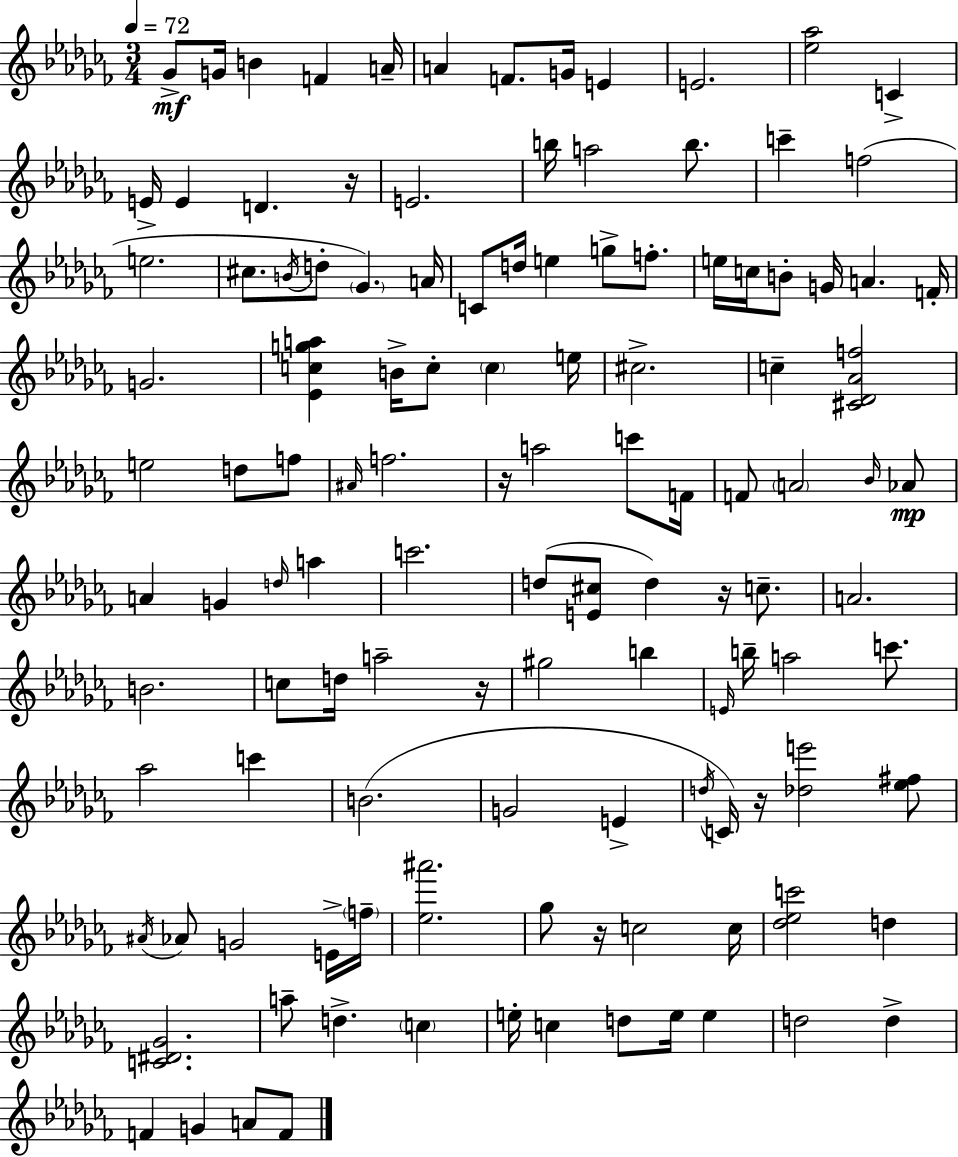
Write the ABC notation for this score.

X:1
T:
M:3/4
L:1/8
Q:1/4=72
K:Abm
!mf!!accent!G =G/2 =B2 =F2 !tenuto!=A/2 | =A2 =F3/2 =G/2 =E2 | =E6 | [ea]4 !accent!=C2 |
!accent!=E/2 =E2 =D3 z/2 | =E6 | =b/2 =a4 =b3/2 | !tenuto!=c'2 (=f4 |
=e6 | ^c3/2 {/=B/2} .=d G3) =A/2 | =C =d/2 =e2 !accent!=g .=f3/2 | =e/2 =c/2 .=B =G/2 =A3 .=F/2 |
=G6 | [E=c=g=a]2 !accent!=B/2 .=c =c2 =e/2 | !accent!^c6 | !tenuto!=c2 [^CDA=f]4 |
=e4 =d =f | {^A/2} =f6 | z/2 =a4 =c' =F/2 | =F =A4 {B/2} !mp!_A |
=A2 =G2 {=d/2} =a2 | =c'6 | (=d [=E^c] =d2) z/2 !tenuto!=c3/2 | =A6 |
=B6 | =c =d/2 !tenuto!=a4 z/2 | ^g4 =b2 | {=E/2} !tenuto!=b/2 =a4 =c'3/2 |
a4 =c'2 | (=B6 | =G4 !accent!=E2 | {/=d/2} =C/2) z/2 [_d=e']4 [_e^f] |
{/^A/2} _A =G4 !accent!=E/2 !tenuto!=f/2 | [e^a']6 | g z/2 =c4 =c/2 | [de=c']4 =d2 |
[=C^DG]6 | !tenuto!=a !accent!=d3 =c2 | .=e/2 =c2 =d =e/2 =e2 | =d4 !accent!=d2 |
=F2 =G2 =A =F |]